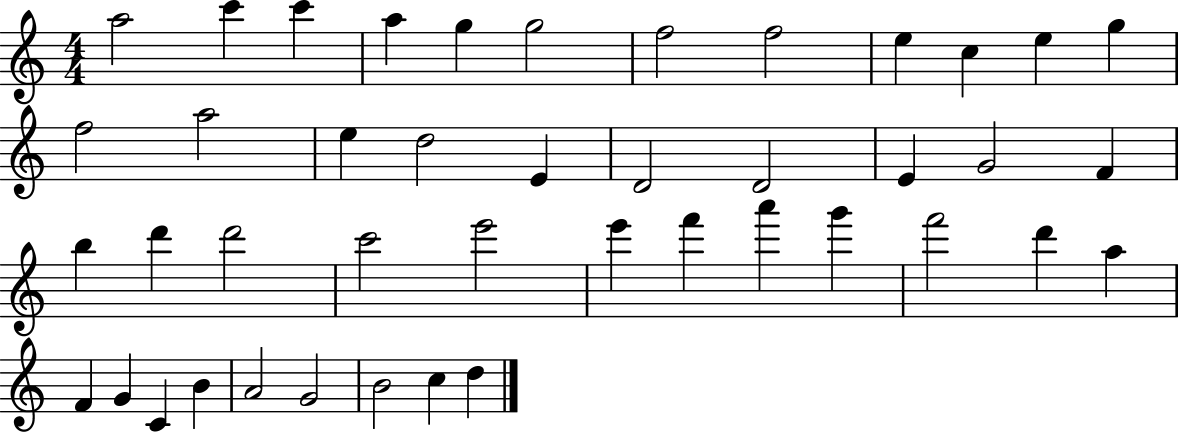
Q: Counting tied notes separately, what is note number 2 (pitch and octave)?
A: C6